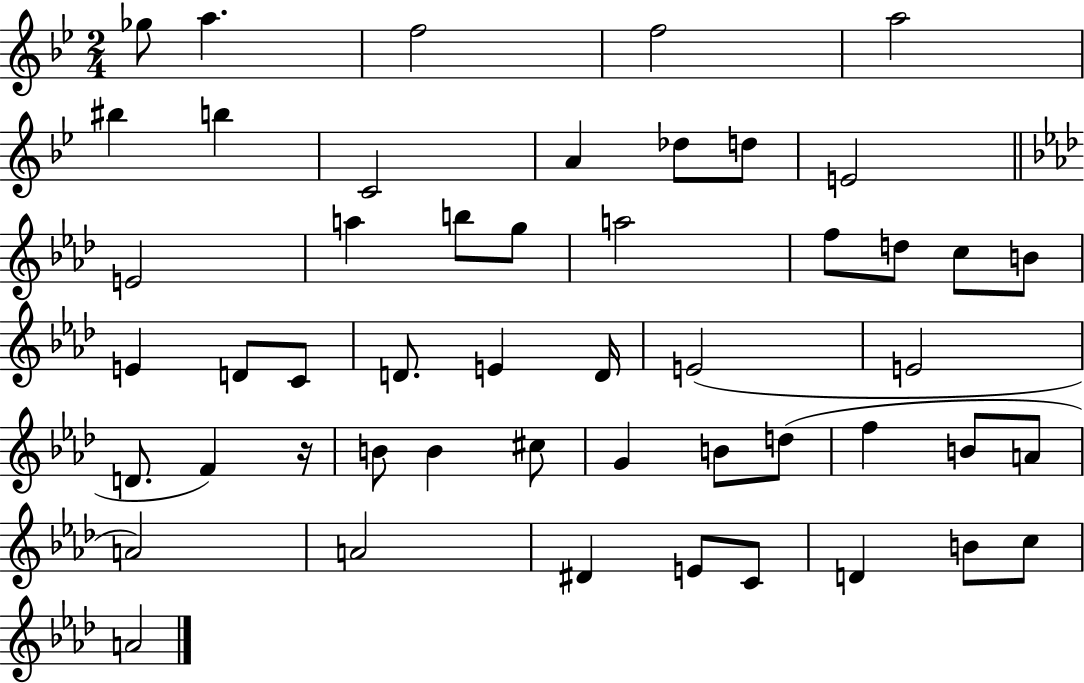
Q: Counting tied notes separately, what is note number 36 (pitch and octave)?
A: B4